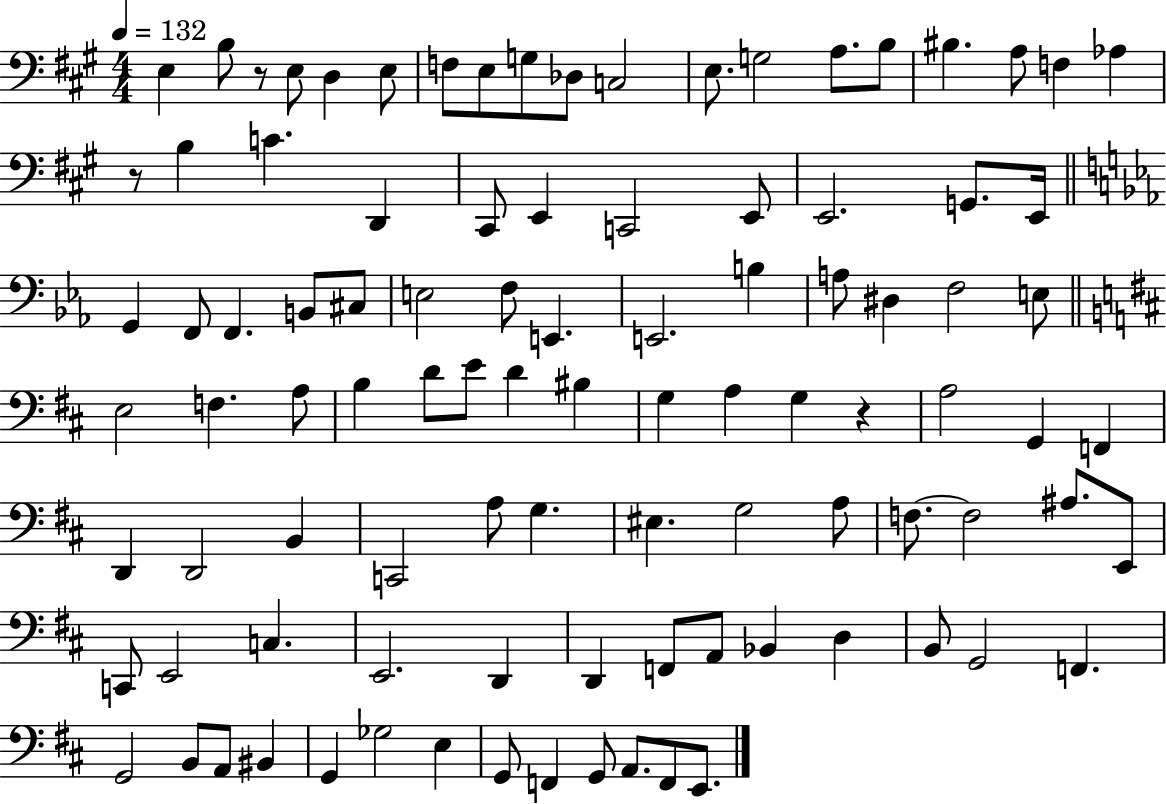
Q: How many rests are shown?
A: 3